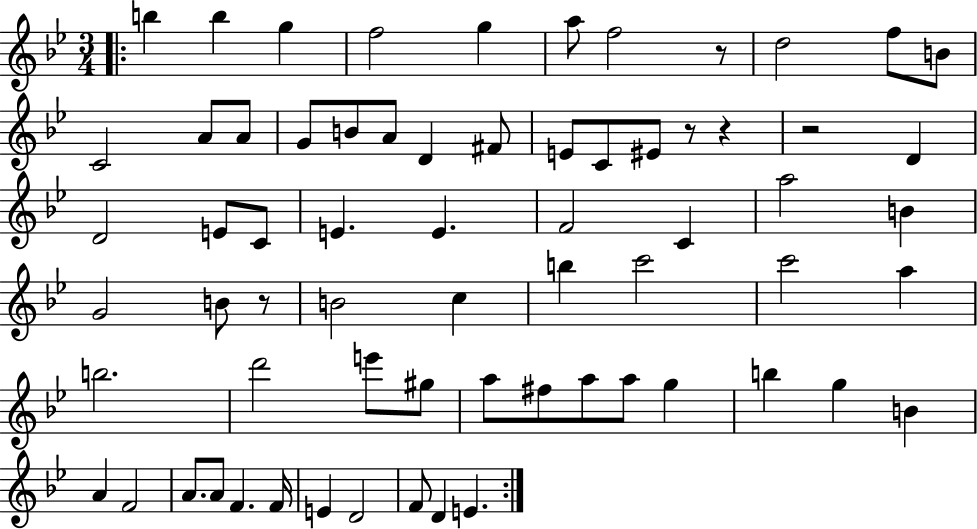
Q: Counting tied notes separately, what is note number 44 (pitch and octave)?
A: A5